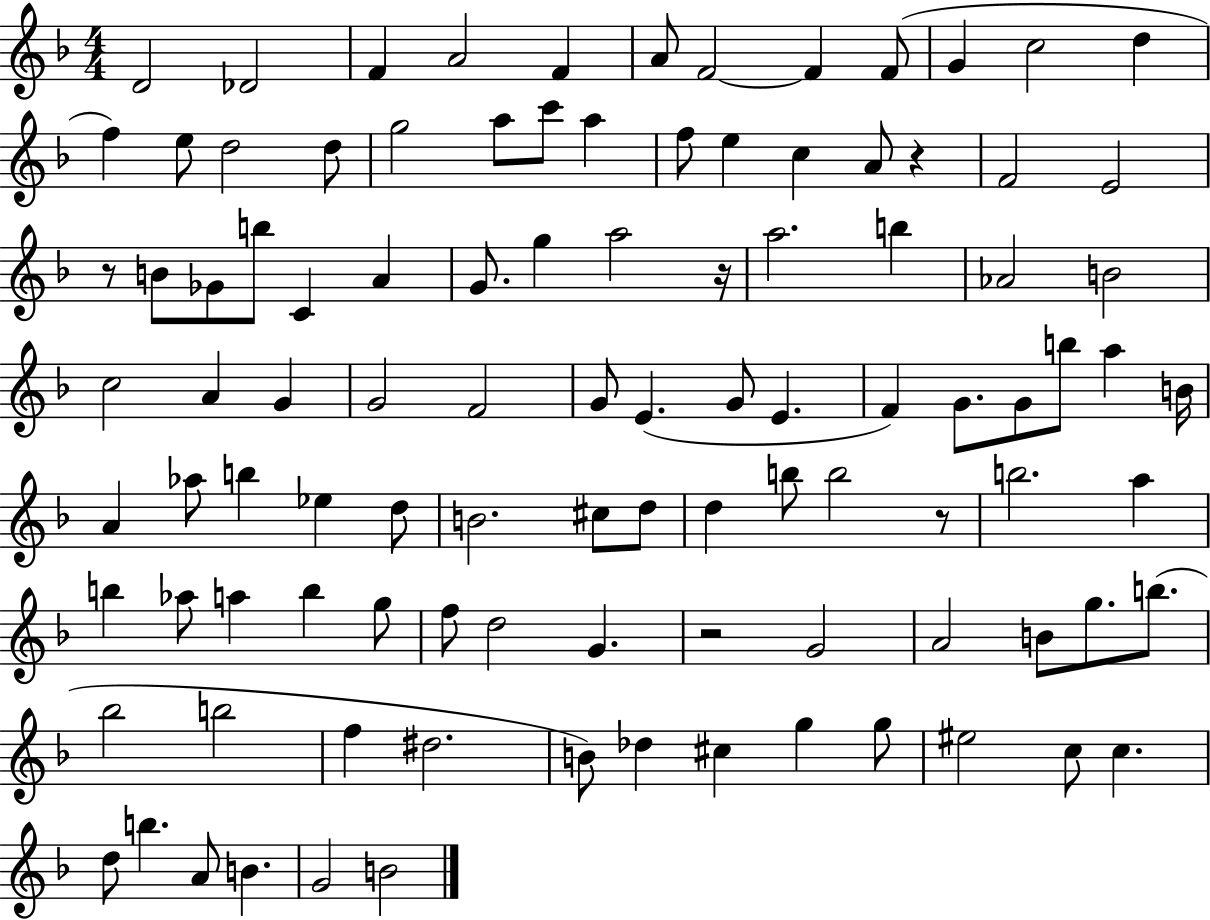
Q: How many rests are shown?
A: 5